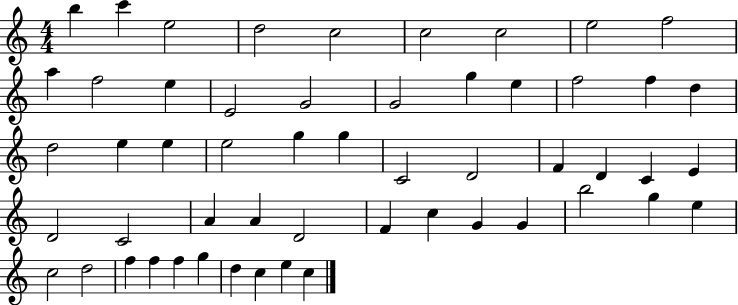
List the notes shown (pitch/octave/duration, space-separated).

B5/q C6/q E5/h D5/h C5/h C5/h C5/h E5/h F5/h A5/q F5/h E5/q E4/h G4/h G4/h G5/q E5/q F5/h F5/q D5/q D5/h E5/q E5/q E5/h G5/q G5/q C4/h D4/h F4/q D4/q C4/q E4/q D4/h C4/h A4/q A4/q D4/h F4/q C5/q G4/q G4/q B5/h G5/q E5/q C5/h D5/h F5/q F5/q F5/q G5/q D5/q C5/q E5/q C5/q